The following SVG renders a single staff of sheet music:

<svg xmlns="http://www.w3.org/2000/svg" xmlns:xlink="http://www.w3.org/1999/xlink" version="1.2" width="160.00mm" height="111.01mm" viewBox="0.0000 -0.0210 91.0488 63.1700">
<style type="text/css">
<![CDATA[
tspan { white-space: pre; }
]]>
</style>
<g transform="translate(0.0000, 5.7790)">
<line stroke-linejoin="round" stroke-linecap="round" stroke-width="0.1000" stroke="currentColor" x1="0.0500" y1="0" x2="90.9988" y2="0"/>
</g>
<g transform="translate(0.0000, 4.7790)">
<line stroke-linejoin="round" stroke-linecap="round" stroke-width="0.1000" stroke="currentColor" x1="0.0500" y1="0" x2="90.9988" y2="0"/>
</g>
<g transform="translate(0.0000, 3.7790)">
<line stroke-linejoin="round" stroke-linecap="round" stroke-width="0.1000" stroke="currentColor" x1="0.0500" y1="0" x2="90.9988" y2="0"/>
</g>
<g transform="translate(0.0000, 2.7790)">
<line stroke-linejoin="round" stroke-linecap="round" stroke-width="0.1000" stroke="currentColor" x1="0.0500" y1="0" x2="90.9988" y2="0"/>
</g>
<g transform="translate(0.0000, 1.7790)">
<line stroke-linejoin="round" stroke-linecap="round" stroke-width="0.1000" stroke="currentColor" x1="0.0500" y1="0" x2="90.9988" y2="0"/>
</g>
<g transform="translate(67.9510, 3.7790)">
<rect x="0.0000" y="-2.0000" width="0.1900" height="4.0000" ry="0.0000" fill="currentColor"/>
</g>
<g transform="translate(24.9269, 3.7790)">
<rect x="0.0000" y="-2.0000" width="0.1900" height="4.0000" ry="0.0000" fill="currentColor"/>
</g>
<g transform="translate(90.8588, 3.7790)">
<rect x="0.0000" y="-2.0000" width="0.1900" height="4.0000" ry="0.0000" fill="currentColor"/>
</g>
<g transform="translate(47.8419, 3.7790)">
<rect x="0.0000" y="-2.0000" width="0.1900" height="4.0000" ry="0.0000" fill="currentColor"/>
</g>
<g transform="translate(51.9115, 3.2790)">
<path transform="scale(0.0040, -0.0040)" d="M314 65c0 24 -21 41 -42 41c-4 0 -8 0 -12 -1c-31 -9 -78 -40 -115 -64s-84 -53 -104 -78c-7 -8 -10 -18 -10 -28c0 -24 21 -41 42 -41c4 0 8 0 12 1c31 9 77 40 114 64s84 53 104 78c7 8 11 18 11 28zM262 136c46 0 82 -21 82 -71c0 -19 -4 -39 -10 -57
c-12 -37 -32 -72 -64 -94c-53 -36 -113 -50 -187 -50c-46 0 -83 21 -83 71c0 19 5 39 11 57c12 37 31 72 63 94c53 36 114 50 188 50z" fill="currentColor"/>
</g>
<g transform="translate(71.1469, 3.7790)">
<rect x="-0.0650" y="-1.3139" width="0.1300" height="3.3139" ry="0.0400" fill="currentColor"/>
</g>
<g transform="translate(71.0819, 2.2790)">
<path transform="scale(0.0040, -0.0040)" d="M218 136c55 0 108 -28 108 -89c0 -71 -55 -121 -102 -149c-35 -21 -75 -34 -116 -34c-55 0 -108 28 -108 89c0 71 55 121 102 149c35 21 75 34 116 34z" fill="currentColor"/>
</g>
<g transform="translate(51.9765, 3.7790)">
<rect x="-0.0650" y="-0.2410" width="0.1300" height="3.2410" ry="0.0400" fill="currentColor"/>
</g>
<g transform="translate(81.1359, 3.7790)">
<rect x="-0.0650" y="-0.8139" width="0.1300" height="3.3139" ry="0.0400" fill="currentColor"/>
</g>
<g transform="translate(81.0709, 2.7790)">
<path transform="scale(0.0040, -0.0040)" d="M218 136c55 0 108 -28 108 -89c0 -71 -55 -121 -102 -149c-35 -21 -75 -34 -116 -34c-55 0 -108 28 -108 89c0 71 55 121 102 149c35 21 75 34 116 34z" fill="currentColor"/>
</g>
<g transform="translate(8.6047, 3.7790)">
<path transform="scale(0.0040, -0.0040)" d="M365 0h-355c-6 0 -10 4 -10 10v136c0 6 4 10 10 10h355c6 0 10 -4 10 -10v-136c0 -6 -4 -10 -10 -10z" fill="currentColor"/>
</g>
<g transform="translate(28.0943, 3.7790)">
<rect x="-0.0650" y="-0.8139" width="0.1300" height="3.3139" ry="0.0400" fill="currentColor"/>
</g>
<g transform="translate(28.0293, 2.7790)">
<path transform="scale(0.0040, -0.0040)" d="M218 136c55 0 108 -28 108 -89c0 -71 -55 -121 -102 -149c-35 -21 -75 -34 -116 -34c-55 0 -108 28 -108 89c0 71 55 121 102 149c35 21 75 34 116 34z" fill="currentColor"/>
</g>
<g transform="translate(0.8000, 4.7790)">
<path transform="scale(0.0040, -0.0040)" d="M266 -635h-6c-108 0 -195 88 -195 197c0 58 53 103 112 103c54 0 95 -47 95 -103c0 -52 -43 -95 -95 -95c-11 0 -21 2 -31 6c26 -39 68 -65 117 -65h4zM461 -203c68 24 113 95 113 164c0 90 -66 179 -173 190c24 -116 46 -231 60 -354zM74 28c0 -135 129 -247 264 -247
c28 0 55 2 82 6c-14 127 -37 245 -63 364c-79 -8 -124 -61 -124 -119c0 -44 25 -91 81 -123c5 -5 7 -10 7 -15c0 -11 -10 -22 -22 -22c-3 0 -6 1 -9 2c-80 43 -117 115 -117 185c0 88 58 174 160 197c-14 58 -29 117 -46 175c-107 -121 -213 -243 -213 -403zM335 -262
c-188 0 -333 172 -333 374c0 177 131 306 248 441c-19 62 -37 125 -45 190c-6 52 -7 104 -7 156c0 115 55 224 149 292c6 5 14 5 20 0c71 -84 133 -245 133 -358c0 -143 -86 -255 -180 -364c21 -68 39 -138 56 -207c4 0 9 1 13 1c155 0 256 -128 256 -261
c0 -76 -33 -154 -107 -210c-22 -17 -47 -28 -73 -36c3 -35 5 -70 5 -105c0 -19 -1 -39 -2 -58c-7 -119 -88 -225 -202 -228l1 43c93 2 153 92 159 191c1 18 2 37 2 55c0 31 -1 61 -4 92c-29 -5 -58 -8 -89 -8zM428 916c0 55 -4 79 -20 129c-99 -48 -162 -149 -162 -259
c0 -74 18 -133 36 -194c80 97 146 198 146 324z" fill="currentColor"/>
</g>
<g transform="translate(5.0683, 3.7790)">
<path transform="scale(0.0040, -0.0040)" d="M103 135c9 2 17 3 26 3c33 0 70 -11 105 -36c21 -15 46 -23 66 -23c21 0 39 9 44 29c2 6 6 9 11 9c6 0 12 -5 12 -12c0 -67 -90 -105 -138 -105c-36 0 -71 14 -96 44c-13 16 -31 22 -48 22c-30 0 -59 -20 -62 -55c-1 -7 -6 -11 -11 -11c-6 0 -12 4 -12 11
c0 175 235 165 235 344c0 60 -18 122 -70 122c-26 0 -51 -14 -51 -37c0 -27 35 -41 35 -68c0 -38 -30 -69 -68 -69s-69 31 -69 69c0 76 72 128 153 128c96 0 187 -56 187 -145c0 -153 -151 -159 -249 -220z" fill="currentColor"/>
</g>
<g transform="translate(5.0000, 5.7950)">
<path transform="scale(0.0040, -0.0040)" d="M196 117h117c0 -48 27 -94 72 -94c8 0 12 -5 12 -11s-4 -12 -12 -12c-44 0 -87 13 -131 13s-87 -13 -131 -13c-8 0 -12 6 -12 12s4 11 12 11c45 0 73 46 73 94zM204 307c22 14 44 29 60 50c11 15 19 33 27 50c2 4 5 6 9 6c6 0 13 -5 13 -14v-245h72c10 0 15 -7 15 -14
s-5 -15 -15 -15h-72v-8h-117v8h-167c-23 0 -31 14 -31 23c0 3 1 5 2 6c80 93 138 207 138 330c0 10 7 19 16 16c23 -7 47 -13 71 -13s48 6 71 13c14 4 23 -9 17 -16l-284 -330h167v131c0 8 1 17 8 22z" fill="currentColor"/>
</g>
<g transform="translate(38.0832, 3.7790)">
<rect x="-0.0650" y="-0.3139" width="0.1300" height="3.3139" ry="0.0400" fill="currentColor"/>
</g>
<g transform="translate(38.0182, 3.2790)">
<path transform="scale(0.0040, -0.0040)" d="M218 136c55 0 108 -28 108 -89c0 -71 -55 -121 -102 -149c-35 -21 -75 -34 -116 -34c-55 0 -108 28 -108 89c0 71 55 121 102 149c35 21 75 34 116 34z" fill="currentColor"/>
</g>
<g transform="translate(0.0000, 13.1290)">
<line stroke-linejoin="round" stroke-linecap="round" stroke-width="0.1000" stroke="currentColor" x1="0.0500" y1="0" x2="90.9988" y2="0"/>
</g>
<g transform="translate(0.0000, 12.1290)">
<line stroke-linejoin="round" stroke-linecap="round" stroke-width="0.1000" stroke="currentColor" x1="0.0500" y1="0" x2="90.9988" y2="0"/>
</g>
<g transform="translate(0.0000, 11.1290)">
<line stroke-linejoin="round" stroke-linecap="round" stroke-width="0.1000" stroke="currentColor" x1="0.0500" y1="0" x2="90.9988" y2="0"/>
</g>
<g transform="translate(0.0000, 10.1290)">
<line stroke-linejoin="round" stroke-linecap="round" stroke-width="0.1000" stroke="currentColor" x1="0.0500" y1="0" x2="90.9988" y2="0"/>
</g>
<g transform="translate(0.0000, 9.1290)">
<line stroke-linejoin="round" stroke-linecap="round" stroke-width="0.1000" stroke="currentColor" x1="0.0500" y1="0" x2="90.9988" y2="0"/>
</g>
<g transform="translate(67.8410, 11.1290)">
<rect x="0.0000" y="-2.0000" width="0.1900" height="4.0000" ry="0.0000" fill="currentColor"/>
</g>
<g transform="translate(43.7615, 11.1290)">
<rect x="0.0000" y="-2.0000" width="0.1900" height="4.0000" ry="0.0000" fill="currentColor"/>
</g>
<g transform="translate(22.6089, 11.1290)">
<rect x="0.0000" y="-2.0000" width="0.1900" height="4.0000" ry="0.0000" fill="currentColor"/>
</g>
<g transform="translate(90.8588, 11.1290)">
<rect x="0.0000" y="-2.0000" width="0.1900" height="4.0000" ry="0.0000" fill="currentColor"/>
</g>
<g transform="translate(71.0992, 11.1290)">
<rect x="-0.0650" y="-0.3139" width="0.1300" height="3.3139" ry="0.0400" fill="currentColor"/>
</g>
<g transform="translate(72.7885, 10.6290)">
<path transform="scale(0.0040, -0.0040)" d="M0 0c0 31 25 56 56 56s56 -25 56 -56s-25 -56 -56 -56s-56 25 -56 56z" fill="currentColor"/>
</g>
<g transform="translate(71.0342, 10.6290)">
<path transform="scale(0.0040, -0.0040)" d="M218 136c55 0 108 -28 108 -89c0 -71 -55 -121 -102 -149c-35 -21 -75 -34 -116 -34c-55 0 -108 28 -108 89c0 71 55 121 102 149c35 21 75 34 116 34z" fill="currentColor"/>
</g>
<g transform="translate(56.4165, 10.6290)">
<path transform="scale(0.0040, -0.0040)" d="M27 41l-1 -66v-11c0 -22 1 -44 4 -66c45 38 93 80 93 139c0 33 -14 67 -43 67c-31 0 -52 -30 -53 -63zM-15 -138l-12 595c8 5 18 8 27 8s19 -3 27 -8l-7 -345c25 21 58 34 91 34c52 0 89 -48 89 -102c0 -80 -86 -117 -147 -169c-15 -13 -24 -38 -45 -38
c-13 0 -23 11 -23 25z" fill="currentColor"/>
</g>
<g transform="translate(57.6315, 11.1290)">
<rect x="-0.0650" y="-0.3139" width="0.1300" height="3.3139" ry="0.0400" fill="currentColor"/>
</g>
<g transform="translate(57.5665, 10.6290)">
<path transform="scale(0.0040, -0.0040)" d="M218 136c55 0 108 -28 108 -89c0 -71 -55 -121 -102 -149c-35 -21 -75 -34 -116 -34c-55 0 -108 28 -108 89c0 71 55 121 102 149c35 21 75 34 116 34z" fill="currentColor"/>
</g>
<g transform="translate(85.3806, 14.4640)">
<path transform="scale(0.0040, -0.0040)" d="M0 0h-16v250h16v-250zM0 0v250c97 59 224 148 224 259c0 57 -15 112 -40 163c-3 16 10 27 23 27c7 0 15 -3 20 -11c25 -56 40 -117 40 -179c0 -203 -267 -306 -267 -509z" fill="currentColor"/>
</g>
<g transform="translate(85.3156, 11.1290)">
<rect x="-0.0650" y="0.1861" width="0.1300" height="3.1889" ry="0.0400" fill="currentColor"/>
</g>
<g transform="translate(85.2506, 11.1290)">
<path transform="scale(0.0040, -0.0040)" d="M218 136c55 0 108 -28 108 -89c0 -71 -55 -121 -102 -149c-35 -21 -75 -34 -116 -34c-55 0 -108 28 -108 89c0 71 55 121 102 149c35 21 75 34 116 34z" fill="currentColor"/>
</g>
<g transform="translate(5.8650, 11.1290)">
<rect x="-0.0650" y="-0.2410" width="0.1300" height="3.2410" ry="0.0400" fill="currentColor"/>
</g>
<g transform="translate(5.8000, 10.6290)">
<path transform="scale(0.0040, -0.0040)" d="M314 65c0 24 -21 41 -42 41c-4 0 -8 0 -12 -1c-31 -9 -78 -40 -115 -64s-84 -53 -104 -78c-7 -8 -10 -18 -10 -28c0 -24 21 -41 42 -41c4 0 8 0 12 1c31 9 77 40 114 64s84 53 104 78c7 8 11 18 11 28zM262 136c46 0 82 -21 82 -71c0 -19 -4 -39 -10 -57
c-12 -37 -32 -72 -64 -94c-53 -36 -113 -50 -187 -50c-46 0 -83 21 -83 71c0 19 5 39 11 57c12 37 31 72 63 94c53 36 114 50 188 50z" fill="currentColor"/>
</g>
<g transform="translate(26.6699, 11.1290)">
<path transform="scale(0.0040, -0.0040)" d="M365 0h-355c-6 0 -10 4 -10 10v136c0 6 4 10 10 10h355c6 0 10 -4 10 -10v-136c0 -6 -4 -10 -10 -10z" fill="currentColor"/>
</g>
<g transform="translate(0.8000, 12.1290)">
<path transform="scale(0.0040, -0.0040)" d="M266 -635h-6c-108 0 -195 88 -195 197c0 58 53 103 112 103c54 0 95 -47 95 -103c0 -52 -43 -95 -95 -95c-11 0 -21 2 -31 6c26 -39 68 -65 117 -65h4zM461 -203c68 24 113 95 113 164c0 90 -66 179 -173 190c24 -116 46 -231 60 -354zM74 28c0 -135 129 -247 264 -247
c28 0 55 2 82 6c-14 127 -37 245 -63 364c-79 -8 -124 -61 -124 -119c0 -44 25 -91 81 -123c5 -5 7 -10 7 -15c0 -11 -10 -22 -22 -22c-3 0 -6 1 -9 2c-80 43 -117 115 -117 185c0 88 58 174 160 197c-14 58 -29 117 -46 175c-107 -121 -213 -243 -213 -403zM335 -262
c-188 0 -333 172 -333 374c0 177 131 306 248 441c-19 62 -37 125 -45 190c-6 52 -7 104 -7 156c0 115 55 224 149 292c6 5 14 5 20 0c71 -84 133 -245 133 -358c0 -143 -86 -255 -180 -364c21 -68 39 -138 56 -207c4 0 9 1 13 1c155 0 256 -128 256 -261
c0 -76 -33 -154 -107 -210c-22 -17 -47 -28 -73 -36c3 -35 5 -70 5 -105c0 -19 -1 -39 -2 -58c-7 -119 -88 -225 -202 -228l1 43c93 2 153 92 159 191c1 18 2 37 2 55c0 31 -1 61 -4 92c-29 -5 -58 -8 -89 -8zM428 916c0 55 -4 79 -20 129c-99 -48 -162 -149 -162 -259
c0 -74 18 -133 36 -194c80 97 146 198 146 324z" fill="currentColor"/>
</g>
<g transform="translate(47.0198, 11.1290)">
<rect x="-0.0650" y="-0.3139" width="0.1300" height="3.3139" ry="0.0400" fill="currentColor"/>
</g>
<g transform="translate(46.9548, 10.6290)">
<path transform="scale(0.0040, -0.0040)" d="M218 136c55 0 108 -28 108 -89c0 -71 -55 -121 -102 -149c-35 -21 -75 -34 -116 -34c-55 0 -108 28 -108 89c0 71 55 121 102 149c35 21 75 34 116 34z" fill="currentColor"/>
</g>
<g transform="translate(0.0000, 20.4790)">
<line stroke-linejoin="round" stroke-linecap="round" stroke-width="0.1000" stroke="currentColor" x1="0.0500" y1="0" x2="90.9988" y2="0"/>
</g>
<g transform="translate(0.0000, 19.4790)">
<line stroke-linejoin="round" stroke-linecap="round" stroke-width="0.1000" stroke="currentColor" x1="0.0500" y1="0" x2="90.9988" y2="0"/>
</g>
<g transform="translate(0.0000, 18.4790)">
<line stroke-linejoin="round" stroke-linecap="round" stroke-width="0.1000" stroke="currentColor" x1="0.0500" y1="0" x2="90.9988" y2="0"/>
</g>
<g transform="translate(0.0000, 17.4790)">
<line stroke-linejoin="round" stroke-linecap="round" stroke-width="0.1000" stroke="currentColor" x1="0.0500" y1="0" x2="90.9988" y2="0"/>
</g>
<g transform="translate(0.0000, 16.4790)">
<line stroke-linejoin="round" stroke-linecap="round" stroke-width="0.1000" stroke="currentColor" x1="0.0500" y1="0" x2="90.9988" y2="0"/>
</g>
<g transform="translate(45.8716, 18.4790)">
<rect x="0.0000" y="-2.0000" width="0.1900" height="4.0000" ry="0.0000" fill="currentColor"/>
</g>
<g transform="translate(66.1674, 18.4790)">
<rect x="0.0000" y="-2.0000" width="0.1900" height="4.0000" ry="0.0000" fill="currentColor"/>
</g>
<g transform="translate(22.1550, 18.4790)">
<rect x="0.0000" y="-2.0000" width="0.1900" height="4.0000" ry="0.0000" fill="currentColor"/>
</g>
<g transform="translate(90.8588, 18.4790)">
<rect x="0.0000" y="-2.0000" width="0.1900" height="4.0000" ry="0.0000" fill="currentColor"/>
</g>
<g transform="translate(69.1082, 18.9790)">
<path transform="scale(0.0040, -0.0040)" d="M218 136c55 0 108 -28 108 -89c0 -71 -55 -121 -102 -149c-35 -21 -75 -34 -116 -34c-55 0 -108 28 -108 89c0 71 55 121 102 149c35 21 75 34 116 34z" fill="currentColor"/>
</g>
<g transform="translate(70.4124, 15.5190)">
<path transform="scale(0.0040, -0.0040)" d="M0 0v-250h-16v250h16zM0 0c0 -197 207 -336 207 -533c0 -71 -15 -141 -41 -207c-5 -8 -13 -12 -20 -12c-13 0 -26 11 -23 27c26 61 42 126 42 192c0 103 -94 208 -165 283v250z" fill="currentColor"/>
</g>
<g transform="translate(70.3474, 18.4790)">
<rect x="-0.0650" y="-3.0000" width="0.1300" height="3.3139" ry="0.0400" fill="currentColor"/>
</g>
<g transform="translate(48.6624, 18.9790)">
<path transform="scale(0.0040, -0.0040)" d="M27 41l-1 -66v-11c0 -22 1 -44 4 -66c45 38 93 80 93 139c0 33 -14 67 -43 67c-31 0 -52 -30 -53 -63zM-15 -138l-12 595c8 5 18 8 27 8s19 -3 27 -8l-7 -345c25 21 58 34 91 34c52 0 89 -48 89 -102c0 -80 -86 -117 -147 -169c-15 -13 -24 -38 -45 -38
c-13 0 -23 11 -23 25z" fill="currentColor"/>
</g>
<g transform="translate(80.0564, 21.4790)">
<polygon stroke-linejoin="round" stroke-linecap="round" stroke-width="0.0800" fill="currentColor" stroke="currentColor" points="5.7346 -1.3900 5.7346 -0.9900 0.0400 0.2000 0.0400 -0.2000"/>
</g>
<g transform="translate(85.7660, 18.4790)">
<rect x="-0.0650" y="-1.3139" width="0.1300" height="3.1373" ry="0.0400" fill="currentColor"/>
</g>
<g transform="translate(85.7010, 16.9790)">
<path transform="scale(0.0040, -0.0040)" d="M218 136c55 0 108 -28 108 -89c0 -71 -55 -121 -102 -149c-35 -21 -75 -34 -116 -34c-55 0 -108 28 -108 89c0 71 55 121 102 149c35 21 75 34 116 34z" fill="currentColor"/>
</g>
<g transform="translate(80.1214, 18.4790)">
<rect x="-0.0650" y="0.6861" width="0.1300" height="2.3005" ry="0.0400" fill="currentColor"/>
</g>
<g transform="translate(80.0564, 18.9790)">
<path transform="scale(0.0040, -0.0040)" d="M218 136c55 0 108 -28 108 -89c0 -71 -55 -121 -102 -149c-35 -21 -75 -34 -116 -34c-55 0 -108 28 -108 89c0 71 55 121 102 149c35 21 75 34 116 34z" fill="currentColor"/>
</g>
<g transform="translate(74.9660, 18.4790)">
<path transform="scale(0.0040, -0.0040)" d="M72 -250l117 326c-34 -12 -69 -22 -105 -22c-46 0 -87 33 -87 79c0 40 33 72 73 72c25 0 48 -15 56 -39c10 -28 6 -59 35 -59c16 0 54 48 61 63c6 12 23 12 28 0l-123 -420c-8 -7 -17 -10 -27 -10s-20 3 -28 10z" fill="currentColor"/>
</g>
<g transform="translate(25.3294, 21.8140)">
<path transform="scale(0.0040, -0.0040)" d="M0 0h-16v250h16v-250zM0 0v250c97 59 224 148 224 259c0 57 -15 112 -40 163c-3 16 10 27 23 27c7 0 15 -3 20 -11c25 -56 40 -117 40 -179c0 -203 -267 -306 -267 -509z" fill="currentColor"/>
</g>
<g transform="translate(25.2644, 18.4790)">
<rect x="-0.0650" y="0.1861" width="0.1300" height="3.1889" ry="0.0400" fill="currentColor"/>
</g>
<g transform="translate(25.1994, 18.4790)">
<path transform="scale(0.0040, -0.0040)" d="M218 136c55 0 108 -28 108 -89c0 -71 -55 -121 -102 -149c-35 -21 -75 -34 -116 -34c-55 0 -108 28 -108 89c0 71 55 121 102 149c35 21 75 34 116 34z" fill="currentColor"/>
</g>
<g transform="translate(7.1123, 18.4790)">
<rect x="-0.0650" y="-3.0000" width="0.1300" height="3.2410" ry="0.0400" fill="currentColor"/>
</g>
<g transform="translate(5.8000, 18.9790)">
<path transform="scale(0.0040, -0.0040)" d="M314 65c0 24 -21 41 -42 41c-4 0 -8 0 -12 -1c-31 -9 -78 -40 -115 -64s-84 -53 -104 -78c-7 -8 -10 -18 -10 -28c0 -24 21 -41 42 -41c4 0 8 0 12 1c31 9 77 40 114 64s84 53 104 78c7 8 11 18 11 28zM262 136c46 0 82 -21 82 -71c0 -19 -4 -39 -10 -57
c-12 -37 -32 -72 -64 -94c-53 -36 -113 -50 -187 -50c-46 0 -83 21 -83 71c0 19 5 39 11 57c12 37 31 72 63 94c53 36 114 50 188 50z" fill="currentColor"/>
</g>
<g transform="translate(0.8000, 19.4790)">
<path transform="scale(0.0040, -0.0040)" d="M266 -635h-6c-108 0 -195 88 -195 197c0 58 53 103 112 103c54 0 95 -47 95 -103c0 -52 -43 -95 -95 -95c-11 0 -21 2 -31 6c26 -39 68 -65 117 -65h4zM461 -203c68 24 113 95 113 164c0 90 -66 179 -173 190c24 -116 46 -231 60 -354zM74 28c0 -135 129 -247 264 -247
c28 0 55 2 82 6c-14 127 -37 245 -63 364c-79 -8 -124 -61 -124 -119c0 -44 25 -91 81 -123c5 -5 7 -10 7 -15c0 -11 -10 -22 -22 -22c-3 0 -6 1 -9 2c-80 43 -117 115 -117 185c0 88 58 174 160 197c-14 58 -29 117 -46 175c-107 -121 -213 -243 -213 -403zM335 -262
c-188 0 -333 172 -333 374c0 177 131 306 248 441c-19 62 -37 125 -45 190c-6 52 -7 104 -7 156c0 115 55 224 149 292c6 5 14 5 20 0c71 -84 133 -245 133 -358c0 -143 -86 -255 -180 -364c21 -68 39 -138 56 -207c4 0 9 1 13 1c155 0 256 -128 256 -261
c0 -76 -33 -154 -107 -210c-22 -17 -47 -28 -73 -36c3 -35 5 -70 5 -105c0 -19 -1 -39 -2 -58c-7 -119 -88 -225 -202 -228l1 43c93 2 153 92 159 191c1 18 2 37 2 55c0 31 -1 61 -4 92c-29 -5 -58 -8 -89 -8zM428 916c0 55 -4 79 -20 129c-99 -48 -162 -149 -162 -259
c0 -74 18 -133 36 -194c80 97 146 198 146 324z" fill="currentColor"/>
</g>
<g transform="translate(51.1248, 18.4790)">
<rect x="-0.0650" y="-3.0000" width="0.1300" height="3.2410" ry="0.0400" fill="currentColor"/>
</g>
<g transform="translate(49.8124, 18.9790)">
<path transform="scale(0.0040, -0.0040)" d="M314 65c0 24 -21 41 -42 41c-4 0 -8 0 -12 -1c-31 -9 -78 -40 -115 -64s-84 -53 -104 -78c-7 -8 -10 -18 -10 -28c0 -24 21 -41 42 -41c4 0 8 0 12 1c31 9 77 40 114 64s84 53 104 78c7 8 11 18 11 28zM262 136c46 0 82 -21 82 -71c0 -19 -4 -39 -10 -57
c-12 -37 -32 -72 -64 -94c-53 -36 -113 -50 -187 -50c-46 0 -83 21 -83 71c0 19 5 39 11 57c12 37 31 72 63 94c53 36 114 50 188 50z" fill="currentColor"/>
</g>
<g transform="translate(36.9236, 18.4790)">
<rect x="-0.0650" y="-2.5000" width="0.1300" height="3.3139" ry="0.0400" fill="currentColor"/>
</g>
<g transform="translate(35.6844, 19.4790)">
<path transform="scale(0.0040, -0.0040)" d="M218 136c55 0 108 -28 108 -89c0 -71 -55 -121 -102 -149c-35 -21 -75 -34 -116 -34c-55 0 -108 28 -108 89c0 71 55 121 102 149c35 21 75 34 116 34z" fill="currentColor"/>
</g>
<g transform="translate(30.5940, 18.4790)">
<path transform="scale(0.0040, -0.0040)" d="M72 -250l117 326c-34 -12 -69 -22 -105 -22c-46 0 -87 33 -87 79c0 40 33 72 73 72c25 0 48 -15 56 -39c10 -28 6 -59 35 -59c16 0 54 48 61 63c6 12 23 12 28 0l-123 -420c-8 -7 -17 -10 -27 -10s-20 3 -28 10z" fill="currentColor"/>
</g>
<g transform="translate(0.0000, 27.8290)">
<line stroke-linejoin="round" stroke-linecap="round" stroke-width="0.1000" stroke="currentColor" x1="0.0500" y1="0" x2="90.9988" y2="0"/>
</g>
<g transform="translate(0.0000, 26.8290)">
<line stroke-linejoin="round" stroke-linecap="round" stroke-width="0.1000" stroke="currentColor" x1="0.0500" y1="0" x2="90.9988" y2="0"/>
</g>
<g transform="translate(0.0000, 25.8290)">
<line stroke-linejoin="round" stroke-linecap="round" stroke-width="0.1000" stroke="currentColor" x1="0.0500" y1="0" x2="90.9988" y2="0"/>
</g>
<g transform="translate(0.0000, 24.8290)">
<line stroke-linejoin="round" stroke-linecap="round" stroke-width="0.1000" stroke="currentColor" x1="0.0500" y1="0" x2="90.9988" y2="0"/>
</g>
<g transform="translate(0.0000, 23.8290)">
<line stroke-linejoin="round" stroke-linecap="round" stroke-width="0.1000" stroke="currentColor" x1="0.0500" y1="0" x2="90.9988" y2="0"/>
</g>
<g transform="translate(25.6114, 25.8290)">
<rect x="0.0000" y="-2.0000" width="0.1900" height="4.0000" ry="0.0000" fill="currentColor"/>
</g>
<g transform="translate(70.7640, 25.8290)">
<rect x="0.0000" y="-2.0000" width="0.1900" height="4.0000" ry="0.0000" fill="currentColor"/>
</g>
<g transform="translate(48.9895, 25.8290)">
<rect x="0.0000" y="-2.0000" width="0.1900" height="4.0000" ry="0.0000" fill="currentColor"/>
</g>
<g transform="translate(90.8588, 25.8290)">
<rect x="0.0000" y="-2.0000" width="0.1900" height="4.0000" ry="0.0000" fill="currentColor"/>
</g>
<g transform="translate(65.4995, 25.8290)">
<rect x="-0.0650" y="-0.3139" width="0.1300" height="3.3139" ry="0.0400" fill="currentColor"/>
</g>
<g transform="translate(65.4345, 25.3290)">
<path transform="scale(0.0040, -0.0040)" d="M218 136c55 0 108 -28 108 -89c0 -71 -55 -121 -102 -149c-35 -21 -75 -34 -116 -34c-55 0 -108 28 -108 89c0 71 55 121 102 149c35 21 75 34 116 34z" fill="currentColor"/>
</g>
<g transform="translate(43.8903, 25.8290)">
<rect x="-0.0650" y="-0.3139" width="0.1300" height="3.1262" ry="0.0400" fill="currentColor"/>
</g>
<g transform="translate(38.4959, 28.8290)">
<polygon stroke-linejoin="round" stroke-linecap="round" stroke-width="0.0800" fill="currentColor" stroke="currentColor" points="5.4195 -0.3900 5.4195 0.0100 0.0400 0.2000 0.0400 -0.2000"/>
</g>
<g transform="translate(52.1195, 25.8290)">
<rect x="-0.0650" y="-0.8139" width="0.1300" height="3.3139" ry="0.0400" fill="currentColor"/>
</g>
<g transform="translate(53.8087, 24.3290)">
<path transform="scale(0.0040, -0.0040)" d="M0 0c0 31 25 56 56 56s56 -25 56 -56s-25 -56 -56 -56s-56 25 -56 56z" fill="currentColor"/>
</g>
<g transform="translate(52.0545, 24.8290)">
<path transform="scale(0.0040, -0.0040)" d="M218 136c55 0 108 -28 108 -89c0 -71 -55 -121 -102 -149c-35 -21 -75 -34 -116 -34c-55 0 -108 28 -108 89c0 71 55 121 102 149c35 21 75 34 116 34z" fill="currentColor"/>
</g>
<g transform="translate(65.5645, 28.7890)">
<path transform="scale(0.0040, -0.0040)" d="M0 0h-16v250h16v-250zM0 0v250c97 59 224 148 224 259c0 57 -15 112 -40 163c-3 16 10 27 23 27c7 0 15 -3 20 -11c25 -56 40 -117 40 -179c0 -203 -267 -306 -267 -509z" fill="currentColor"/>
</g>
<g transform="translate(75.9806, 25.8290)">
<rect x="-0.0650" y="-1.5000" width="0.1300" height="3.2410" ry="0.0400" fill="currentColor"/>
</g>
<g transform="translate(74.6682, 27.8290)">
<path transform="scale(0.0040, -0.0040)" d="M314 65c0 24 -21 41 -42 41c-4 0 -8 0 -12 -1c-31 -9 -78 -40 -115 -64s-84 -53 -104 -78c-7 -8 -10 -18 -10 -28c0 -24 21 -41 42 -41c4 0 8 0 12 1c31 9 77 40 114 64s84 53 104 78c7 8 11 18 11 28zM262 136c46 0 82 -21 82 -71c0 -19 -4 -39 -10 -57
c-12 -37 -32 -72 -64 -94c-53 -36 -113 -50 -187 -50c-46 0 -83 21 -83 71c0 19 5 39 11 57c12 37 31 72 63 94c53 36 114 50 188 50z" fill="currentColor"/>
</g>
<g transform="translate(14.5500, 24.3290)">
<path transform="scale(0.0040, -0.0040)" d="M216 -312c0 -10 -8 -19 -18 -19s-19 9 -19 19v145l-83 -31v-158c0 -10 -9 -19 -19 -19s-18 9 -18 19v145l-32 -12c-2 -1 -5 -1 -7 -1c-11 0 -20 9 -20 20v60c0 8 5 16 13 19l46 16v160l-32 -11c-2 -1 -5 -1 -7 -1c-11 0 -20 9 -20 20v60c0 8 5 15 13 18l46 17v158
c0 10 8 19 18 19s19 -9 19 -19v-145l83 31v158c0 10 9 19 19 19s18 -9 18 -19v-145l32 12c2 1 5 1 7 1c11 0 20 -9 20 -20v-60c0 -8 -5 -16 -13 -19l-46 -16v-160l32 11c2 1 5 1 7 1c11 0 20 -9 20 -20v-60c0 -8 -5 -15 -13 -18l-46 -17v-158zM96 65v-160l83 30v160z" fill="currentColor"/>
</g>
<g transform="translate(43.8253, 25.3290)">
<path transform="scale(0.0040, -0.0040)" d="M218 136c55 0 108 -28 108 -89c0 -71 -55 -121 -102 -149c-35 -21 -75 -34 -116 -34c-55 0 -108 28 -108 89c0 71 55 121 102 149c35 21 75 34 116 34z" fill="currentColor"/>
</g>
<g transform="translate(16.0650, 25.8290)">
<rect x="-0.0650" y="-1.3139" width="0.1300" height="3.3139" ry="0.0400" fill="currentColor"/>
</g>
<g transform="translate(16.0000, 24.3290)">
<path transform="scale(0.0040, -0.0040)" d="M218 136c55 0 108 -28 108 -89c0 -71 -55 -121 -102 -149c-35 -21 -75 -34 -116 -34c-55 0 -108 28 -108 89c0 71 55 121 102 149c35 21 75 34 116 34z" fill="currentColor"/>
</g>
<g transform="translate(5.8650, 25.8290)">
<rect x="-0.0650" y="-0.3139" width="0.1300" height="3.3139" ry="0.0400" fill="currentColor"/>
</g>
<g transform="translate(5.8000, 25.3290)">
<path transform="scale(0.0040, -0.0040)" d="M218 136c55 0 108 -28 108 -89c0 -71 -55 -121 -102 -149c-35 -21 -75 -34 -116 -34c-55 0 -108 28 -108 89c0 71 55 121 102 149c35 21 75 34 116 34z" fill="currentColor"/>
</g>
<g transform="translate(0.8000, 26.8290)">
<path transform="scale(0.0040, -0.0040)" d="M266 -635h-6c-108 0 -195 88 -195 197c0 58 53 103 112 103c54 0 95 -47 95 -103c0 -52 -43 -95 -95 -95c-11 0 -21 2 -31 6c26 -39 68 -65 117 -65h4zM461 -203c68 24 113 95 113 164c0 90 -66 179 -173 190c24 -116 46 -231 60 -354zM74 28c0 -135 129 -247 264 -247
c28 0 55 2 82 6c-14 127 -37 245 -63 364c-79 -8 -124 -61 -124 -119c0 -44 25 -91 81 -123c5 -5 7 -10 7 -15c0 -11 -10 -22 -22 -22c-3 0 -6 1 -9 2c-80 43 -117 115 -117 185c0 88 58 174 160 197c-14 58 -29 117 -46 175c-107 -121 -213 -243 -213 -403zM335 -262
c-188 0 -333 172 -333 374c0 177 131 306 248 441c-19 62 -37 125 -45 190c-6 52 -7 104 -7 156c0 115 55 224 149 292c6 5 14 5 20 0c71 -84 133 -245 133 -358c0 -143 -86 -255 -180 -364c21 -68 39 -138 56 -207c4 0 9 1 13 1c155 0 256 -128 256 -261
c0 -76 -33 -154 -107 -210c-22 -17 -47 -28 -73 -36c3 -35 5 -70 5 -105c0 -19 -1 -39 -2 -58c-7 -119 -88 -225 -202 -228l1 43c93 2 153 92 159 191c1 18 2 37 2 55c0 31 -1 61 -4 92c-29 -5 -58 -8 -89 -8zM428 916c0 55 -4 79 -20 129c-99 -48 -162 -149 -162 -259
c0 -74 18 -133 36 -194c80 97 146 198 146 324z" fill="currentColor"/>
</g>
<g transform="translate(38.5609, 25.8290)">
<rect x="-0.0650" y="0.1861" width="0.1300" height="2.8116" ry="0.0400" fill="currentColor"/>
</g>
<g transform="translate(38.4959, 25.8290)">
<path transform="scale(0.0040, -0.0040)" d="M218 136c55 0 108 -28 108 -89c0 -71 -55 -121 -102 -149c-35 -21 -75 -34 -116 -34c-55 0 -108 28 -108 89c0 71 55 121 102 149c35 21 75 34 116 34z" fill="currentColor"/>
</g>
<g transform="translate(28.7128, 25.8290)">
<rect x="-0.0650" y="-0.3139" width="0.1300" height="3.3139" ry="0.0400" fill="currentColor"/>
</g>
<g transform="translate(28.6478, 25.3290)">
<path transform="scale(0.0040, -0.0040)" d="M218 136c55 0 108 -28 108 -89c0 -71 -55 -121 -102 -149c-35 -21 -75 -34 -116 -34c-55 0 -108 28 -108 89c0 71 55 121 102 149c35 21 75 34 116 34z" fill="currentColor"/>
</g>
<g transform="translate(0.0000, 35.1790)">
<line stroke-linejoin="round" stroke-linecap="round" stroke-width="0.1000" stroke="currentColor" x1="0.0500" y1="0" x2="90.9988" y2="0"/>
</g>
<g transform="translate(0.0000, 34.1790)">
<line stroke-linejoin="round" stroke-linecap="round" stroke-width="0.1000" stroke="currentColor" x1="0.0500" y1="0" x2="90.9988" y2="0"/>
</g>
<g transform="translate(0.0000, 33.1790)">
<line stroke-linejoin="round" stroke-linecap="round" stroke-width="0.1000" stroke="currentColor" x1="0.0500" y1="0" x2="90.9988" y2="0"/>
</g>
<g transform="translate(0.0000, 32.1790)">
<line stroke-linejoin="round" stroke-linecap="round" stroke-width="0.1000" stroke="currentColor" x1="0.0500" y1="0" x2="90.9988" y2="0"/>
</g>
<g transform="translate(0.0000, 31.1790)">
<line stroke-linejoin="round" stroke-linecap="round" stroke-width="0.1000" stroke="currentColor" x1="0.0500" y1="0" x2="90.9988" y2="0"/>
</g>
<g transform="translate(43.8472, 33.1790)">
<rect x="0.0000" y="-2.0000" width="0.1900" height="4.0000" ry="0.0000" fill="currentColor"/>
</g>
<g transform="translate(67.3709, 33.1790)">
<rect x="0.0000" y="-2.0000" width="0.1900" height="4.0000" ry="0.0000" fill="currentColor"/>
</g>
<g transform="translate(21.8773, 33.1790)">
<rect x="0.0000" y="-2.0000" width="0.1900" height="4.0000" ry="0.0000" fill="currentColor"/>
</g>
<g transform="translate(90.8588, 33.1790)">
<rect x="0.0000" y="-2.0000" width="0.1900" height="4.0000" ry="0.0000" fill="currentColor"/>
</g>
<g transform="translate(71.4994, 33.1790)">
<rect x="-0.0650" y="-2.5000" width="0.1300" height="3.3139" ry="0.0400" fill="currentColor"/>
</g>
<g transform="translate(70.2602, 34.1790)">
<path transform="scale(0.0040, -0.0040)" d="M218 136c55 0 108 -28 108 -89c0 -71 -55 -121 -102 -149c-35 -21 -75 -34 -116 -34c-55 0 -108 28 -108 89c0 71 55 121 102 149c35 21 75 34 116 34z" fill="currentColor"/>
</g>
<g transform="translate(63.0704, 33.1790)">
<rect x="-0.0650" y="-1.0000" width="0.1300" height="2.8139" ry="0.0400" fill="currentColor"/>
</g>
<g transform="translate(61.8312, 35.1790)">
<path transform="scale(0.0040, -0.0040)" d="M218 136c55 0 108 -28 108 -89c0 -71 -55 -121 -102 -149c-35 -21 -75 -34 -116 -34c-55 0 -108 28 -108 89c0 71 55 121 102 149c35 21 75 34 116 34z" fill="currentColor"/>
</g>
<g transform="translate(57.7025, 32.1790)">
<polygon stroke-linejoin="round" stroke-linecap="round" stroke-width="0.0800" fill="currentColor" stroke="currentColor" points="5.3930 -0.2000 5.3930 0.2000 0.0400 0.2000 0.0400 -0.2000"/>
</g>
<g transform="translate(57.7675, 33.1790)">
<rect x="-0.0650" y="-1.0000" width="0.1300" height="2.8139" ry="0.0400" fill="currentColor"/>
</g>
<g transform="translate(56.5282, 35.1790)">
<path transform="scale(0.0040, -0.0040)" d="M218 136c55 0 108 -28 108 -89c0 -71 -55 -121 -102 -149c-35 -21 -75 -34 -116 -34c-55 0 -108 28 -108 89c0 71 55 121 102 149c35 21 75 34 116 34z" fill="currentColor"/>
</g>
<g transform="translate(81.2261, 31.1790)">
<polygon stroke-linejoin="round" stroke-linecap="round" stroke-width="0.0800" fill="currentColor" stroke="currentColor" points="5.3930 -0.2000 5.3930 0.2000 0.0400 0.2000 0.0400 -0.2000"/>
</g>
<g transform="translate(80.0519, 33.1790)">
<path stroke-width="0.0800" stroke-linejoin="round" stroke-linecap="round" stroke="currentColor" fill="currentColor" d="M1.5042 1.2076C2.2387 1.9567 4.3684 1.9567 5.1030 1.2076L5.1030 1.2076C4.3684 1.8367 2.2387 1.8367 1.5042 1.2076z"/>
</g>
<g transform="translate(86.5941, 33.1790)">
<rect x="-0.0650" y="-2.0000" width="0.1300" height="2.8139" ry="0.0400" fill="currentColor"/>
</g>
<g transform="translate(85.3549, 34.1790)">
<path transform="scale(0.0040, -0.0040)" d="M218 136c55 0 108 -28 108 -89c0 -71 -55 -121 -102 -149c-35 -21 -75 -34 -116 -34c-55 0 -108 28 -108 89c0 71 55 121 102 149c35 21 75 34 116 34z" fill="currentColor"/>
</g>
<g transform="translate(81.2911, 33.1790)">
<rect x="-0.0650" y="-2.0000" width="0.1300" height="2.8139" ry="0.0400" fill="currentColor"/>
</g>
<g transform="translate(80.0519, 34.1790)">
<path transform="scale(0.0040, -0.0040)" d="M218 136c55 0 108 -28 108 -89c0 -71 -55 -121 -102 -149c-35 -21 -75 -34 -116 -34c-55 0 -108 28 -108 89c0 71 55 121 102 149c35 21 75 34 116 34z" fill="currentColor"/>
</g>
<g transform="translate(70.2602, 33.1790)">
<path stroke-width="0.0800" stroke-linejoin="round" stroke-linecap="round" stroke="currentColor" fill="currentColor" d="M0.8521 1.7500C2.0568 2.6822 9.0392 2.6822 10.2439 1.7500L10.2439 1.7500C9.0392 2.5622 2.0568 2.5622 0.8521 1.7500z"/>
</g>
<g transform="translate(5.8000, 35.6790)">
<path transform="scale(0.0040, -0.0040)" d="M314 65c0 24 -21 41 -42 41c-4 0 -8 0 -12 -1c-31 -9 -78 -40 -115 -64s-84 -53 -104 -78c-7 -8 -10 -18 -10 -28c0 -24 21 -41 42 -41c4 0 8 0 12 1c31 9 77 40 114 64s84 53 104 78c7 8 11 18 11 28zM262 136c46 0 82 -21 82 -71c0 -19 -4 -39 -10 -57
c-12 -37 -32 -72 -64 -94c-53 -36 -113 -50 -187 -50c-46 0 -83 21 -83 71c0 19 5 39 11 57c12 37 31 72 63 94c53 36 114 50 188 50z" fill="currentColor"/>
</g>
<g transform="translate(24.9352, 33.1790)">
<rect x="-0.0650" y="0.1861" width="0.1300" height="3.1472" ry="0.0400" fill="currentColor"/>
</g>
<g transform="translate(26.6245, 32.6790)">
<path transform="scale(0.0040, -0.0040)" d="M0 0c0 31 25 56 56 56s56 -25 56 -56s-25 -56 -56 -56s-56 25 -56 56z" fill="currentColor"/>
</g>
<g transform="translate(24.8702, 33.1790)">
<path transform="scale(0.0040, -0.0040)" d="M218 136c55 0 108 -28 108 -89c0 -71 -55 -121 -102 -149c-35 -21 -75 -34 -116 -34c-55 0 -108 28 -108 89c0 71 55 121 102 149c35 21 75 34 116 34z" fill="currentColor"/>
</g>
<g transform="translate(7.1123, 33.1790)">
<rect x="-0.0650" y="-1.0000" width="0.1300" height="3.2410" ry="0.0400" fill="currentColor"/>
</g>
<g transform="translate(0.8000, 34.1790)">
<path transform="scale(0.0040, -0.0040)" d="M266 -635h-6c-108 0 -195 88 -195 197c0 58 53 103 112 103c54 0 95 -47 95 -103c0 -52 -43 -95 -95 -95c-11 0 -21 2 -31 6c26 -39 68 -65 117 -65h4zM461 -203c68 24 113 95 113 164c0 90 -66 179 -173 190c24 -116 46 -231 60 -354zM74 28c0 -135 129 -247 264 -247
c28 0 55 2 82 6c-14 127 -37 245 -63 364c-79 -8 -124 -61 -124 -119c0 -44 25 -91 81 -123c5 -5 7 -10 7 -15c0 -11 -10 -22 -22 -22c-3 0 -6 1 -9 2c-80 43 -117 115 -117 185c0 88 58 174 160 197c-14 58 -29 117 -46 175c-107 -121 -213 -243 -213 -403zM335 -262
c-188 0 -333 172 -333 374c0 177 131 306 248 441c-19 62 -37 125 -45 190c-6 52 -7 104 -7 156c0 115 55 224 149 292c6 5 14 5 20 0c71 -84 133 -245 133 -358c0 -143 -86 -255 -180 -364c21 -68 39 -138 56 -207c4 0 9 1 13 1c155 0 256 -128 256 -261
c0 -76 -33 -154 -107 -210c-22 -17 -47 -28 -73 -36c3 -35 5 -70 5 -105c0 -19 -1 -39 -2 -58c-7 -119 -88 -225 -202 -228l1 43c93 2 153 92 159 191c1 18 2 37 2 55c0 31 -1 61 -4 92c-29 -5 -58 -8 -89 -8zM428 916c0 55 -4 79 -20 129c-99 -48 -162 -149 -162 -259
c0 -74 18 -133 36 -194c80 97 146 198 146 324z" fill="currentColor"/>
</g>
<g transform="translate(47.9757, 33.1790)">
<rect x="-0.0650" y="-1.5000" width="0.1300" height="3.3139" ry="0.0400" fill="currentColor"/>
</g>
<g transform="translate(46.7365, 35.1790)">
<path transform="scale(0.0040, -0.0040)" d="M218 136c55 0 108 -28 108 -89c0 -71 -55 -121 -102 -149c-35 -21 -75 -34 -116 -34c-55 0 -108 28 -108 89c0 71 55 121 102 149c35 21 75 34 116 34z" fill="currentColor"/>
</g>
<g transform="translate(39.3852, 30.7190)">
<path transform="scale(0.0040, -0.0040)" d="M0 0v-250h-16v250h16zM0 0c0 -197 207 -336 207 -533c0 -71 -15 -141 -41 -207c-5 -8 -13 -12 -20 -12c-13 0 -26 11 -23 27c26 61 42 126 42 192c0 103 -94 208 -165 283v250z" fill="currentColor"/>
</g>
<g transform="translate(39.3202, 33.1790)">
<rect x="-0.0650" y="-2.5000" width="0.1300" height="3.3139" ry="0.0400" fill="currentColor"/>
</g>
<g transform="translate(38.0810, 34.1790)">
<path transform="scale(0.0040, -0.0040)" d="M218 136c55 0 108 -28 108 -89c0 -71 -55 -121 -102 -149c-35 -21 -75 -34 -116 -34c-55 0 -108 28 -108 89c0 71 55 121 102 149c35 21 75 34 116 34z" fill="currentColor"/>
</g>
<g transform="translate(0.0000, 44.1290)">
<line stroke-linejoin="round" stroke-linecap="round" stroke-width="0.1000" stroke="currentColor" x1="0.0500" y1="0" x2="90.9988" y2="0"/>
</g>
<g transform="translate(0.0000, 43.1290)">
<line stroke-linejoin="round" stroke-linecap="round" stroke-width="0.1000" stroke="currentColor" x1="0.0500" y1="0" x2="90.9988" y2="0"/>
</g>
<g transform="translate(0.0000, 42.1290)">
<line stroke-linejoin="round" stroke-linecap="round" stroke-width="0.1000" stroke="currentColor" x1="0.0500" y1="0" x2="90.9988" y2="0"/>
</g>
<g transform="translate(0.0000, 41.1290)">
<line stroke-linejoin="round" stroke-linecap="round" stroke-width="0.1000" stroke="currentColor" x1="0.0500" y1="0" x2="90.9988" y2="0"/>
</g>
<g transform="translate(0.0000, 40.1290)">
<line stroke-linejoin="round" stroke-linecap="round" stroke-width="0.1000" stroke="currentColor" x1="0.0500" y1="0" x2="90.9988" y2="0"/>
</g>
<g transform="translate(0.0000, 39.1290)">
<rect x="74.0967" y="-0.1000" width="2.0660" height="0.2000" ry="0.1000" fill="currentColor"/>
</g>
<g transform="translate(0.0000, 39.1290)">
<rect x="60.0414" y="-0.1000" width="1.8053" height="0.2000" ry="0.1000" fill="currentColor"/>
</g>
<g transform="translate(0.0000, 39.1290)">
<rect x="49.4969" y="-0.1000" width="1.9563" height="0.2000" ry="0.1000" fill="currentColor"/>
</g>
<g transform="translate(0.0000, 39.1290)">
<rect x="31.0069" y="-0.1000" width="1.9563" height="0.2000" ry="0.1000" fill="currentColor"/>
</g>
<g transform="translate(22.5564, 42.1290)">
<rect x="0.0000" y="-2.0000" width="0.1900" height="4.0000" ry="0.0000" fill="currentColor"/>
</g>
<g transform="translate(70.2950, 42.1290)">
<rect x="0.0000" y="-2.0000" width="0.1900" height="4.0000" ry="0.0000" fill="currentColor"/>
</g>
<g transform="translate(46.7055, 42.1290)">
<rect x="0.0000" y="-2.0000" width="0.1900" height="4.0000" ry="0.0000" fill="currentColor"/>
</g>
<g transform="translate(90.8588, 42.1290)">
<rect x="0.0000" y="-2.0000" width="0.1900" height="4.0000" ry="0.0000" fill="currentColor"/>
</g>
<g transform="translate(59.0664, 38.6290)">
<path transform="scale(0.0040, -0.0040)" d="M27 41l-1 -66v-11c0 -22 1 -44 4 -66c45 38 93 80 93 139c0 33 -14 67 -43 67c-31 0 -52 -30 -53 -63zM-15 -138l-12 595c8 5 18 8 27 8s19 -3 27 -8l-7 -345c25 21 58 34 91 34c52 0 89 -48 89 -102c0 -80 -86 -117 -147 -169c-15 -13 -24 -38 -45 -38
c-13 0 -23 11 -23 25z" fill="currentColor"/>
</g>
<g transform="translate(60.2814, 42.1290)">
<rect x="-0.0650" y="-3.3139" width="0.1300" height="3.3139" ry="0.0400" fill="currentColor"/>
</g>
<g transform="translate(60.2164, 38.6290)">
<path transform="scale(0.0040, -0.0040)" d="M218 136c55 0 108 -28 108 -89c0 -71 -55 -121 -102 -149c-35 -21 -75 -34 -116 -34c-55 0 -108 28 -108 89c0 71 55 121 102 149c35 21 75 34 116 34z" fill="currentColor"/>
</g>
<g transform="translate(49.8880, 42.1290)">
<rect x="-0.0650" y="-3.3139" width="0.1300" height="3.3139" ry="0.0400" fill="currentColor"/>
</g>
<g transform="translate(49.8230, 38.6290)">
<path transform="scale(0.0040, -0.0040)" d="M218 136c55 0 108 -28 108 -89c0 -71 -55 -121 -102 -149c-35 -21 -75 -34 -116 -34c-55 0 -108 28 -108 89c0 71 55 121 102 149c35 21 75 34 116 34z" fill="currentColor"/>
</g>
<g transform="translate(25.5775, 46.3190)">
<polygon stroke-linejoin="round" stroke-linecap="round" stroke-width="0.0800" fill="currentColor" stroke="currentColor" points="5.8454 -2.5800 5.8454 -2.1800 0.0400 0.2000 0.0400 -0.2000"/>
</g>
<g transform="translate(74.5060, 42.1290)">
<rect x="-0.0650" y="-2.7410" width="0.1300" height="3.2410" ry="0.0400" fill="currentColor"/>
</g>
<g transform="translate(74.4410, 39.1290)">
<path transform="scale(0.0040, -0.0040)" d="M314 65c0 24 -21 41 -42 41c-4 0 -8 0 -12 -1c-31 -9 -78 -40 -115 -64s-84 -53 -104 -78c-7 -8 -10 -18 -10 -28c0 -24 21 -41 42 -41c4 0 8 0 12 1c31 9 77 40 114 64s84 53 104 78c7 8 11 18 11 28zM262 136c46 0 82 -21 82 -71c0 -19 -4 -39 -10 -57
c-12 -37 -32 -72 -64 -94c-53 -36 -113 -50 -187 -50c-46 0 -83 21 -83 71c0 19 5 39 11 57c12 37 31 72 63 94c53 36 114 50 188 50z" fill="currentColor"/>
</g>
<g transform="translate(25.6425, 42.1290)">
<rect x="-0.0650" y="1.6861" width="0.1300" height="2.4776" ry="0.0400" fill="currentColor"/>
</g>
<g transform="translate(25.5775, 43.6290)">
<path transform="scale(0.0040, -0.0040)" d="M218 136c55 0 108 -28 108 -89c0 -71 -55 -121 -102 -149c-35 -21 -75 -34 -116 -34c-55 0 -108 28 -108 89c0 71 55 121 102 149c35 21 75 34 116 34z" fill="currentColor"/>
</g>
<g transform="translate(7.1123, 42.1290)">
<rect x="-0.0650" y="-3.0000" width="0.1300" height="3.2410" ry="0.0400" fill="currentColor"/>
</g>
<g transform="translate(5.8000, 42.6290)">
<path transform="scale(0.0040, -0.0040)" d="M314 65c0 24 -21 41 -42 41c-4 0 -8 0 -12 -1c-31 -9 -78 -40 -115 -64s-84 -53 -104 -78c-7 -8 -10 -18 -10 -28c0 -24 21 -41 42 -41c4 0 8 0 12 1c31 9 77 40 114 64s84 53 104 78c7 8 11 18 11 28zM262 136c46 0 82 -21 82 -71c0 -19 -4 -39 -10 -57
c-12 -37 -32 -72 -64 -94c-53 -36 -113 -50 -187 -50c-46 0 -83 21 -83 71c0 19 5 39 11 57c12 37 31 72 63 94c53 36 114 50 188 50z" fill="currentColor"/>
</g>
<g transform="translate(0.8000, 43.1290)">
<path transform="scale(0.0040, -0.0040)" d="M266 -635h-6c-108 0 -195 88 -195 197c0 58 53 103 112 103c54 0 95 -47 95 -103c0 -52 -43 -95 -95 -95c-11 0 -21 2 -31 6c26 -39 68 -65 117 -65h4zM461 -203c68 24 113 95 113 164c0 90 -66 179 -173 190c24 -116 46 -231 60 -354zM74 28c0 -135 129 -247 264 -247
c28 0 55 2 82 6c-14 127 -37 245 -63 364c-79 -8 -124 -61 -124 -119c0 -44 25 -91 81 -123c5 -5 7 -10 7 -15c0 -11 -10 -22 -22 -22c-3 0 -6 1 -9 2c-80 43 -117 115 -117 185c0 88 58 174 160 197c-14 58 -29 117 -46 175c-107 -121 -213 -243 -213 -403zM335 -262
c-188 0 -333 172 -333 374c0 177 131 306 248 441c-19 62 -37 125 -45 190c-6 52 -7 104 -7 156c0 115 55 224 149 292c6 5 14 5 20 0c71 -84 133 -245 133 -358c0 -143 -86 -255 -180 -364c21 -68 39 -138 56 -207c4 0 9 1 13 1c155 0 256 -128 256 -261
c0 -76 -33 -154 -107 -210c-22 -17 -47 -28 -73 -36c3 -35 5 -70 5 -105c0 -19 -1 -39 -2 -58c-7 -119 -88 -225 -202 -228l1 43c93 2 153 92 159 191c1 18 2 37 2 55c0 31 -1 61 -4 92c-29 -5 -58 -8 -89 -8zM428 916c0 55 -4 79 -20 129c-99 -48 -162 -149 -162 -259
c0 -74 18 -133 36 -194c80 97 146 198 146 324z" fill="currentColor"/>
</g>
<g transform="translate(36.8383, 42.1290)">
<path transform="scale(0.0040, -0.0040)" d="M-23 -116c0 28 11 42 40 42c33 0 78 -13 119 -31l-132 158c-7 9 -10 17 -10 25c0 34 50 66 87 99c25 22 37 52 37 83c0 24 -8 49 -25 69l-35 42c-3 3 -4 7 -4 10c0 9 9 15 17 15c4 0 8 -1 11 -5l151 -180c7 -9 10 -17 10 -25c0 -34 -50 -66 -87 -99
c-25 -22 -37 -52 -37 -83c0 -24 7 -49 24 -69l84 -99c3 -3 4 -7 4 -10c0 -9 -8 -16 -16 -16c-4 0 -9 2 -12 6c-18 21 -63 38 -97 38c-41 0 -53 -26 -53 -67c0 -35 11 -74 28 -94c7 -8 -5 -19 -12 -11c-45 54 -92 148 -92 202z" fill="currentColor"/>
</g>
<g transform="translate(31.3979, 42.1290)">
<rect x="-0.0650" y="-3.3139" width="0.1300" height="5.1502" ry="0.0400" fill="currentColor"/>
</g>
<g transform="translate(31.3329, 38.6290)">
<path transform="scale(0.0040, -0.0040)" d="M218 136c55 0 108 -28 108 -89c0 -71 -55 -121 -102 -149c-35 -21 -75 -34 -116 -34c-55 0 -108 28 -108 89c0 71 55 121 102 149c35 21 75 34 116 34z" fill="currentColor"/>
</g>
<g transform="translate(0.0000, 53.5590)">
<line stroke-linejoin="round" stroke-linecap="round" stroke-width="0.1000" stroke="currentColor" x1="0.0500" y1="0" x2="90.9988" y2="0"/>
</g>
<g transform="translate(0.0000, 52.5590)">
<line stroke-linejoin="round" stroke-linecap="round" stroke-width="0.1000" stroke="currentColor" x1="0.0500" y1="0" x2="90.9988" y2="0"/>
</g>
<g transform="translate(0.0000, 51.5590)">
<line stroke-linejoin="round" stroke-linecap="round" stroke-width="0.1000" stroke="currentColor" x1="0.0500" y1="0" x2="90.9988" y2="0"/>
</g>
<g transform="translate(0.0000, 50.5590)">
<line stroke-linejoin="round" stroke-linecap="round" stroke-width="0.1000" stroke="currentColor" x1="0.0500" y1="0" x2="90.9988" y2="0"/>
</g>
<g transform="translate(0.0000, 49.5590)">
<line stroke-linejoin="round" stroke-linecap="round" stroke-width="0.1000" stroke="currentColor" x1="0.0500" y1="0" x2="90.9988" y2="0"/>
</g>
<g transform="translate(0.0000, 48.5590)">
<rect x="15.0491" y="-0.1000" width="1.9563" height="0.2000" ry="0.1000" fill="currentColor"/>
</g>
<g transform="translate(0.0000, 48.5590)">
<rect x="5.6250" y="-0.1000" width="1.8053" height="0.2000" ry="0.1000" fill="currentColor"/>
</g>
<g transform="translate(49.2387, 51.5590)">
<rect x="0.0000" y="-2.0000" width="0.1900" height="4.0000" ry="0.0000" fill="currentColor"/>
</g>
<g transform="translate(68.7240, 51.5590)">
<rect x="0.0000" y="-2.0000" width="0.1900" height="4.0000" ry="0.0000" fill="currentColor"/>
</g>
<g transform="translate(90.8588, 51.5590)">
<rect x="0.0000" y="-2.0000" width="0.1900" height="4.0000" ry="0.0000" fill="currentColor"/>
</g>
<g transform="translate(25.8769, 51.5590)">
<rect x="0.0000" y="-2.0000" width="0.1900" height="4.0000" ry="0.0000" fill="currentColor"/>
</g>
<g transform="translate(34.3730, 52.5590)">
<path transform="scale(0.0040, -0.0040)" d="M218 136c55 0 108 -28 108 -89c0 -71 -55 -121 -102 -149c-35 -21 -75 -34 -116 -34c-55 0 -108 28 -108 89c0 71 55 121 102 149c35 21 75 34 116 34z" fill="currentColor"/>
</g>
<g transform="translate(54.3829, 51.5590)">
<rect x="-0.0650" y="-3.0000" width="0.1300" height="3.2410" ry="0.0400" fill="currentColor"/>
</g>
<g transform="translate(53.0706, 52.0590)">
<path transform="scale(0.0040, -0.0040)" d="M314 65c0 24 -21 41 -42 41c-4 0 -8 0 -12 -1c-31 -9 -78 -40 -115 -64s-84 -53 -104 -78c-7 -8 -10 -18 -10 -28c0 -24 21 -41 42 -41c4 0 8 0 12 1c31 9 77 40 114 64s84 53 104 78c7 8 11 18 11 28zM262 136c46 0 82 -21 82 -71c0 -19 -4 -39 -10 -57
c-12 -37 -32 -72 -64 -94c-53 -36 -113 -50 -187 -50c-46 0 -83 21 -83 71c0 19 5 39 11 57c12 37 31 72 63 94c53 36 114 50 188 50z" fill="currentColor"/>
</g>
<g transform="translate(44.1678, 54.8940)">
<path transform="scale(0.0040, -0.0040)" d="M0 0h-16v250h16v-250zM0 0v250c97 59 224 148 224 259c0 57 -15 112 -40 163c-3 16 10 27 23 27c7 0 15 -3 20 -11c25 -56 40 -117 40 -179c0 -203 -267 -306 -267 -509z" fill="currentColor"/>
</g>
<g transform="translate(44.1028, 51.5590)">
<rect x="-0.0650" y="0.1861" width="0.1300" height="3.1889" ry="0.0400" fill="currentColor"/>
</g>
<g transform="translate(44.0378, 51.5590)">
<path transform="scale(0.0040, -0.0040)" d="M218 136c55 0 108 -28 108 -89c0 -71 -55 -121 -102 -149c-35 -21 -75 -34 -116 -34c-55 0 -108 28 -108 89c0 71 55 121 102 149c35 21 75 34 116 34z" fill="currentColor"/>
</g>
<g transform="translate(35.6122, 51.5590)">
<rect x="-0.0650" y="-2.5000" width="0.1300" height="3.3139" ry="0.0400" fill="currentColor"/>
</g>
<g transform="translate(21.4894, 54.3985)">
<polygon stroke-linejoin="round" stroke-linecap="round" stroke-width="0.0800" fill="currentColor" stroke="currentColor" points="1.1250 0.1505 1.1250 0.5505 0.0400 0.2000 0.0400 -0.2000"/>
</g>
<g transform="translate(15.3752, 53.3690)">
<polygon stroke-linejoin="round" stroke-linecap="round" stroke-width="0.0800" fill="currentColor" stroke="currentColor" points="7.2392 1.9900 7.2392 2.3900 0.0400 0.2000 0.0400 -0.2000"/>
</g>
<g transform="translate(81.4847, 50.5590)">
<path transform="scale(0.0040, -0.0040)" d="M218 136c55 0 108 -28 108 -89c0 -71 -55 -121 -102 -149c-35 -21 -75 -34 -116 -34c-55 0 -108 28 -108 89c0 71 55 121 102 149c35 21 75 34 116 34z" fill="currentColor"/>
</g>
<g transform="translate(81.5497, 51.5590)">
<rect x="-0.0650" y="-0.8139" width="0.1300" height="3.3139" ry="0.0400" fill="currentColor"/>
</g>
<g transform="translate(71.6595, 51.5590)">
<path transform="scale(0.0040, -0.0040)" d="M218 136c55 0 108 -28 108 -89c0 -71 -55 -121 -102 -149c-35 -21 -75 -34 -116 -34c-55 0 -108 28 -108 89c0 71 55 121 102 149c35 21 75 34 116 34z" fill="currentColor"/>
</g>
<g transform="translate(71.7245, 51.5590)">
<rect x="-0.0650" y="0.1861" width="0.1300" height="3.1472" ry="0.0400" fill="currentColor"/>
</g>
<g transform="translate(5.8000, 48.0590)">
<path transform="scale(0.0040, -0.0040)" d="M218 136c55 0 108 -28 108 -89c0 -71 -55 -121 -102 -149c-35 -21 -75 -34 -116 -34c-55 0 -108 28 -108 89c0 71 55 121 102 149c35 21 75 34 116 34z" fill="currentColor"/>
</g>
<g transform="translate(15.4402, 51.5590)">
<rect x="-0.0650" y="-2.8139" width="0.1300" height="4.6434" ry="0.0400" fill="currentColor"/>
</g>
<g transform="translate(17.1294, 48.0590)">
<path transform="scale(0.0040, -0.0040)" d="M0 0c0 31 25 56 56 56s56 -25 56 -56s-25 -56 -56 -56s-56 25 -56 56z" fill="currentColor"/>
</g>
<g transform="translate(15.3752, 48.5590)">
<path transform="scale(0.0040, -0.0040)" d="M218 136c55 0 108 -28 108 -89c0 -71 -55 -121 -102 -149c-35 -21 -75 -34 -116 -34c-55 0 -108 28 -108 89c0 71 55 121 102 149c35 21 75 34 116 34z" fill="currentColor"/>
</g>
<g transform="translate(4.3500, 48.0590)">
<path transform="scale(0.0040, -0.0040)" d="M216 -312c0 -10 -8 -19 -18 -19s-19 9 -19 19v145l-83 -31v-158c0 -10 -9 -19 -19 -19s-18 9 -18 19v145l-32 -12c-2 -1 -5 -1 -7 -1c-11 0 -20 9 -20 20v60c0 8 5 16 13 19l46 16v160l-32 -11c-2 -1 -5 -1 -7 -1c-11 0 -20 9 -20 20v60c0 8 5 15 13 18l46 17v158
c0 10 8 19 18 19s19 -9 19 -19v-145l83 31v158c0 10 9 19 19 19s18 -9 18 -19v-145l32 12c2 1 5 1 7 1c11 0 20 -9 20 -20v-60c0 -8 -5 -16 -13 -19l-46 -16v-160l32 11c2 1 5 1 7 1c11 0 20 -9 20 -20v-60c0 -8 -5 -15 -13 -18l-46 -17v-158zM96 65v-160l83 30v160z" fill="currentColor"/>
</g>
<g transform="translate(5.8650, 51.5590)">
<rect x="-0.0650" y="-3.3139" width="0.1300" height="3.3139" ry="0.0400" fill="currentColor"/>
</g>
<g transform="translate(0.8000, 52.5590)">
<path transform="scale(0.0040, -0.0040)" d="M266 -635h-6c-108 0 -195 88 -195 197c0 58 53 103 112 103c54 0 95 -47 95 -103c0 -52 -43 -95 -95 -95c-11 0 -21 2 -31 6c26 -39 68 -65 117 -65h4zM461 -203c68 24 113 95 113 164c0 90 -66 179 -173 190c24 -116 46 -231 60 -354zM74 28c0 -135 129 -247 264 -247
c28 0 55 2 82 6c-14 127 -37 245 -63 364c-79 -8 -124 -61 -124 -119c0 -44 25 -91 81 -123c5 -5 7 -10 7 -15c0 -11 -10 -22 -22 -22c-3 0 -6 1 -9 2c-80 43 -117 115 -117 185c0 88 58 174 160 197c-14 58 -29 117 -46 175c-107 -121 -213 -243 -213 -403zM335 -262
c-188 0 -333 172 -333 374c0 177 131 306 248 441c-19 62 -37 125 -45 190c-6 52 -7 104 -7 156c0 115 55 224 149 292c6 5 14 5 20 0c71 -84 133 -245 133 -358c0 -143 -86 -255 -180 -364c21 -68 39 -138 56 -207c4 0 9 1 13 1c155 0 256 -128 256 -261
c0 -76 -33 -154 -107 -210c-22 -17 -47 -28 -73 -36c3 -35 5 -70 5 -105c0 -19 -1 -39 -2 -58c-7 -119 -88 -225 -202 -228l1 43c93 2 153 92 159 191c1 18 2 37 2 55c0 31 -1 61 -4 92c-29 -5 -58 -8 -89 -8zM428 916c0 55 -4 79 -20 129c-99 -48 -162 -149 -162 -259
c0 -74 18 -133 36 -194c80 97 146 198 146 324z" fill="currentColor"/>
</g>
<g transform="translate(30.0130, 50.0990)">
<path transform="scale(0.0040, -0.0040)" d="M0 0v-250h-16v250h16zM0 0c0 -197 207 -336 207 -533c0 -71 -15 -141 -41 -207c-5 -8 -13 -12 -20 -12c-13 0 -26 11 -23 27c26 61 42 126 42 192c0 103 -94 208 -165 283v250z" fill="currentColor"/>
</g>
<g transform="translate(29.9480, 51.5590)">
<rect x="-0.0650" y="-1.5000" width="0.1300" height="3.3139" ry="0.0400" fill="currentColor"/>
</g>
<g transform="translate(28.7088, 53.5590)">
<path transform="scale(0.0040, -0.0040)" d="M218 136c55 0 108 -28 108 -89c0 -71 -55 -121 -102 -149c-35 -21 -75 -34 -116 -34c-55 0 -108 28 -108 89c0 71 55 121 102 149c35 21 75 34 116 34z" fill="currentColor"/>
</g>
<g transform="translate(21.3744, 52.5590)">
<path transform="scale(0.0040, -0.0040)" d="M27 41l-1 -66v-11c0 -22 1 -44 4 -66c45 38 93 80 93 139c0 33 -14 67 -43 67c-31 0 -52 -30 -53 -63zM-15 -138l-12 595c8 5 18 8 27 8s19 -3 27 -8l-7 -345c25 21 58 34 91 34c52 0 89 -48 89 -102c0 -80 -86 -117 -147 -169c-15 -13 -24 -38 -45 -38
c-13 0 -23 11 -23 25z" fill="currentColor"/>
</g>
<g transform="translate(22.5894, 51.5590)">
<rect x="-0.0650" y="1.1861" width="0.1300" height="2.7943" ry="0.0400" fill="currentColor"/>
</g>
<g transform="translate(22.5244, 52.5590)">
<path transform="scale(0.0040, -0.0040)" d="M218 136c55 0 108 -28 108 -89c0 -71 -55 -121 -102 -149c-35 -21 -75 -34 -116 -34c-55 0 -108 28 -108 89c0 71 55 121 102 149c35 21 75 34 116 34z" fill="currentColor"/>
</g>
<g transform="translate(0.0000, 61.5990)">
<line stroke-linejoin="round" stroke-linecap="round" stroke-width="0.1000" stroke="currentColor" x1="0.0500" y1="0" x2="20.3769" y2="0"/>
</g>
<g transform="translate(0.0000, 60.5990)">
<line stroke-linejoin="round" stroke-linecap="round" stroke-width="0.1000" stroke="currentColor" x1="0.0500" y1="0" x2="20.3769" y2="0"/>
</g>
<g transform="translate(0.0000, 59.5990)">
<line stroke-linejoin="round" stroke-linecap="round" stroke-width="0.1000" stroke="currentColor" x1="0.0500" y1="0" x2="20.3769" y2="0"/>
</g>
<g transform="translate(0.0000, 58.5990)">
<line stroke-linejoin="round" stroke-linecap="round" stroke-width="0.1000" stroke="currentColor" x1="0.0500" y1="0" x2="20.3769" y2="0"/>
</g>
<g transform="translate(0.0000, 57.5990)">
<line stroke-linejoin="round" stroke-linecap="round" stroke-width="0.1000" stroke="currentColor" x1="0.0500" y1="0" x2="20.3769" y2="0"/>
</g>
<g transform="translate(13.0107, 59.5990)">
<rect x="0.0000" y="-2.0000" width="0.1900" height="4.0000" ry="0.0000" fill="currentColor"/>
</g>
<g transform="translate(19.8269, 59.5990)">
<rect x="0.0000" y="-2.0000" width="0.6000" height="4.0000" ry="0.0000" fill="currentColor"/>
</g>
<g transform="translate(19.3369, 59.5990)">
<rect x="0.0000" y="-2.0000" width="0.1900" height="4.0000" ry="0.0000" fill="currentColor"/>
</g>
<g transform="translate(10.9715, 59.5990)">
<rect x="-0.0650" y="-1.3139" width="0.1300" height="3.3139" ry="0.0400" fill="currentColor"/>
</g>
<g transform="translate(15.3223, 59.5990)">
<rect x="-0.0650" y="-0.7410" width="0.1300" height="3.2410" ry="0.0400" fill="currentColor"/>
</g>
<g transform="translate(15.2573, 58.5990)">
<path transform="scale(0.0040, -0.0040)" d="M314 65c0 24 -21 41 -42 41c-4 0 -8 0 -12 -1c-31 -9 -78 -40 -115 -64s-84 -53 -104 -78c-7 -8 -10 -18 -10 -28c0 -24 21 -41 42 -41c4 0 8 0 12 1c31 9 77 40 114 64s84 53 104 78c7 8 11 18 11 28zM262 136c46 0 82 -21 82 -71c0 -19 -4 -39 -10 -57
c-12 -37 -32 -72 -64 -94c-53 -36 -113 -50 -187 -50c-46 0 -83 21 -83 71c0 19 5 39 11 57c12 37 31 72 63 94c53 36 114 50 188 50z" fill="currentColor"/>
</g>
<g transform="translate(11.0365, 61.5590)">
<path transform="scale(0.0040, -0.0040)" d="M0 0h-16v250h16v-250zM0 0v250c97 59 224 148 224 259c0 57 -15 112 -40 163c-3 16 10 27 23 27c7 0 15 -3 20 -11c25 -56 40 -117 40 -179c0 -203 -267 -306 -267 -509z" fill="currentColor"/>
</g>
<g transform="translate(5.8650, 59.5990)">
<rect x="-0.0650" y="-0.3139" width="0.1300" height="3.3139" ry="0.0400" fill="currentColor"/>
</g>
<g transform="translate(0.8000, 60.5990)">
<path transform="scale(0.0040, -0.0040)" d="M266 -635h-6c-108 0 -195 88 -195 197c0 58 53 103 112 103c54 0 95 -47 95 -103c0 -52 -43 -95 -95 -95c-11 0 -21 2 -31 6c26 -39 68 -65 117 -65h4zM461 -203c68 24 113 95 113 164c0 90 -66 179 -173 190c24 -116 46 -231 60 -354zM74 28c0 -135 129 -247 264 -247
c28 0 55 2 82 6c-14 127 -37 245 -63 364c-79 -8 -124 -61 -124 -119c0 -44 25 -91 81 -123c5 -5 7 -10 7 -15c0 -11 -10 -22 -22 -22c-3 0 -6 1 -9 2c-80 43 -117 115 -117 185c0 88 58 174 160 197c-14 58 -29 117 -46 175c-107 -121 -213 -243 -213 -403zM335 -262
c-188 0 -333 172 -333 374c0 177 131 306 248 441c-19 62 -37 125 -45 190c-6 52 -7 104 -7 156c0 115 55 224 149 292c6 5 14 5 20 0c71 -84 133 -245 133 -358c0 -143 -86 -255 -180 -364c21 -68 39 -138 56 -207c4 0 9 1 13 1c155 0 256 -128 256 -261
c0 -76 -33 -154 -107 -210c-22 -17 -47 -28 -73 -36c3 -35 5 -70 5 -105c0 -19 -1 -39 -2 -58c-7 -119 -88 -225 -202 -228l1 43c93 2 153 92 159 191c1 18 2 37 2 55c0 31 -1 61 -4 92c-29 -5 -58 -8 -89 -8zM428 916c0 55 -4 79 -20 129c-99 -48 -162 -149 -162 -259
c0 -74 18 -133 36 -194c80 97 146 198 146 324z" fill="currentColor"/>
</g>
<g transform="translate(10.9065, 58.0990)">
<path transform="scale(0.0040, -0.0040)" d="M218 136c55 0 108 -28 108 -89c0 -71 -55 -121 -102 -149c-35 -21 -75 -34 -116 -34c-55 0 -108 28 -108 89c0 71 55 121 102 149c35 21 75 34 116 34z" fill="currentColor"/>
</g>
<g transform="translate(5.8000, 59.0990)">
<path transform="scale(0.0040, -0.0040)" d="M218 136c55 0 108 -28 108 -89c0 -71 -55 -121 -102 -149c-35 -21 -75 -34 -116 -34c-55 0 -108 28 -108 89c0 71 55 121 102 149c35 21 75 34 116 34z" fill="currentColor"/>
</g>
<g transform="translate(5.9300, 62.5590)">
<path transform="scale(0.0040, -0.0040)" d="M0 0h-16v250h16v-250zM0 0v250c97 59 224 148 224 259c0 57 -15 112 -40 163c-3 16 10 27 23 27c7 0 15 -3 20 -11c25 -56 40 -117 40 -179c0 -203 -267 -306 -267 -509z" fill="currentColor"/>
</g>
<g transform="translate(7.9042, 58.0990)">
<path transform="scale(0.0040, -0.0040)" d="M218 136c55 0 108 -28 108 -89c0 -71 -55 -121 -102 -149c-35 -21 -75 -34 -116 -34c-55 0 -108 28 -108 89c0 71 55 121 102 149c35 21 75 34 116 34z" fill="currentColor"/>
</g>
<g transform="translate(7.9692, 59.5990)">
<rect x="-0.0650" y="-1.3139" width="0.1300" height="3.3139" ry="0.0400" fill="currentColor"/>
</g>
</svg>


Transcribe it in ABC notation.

X:1
T:
M:2/4
L:1/8
K:C
z4 | d2 c2 | c4 | e2 d2 |
c4 | z4 | c2 _c2 | c3 B |
A4 | B z G2 | _A4 | A z A e |
c2 ^e2 | c2 B c | d3 c | E4 |
D4 | B3 G | E2 E E | G2- G- G |
A4 | F b z2 | b2 _b2 | a4 |
^b2 a3/2 _G/2 | E G2 B | A4 | B2 d2 |
c e2 e | d4 |]